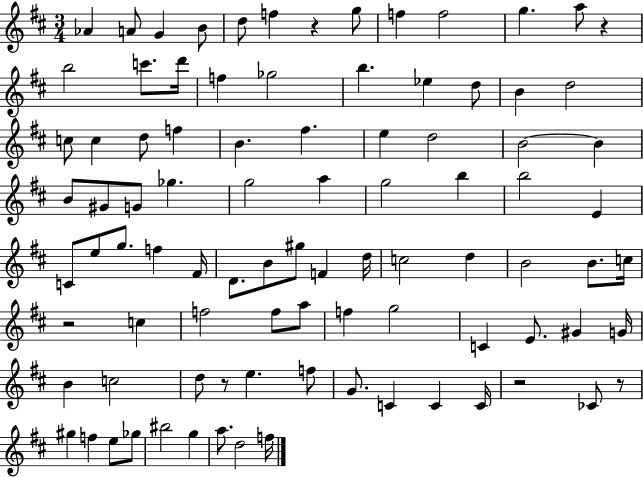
{
  \clef treble
  \numericTimeSignature
  \time 3/4
  \key d \major
  aes'4 a'8 g'4 b'8 | d''8 f''4 r4 g''8 | f''4 f''2 | g''4. a''8 r4 | \break b''2 c'''8. d'''16 | f''4 ges''2 | b''4. ees''4 d''8 | b'4 d''2 | \break c''8 c''4 d''8 f''4 | b'4. fis''4. | e''4 d''2 | b'2~ b'4 | \break b'8 gis'8 g'8 ges''4. | g''2 a''4 | g''2 b''4 | b''2 e'4 | \break c'8 e''8 g''8. f''4 fis'16 | d'8. b'8 gis''8 f'4 d''16 | c''2 d''4 | b'2 b'8. c''16 | \break r2 c''4 | f''2 f''8 a''8 | f''4 g''2 | c'4 e'8. gis'4 g'16 | \break b'4 c''2 | d''8 r8 e''4. f''8 | g'8. c'4 c'4 c'16 | r2 ces'8 r8 | \break gis''4 f''4 e''8 ges''8 | bis''2 g''4 | a''8. d''2 f''16 | \bar "|."
}